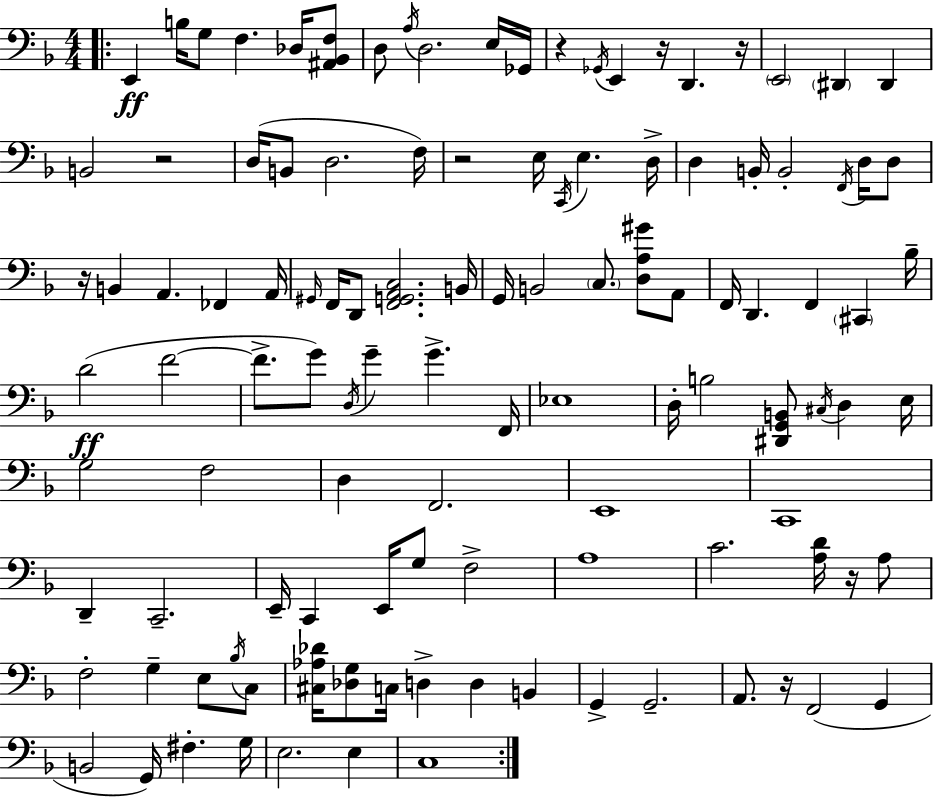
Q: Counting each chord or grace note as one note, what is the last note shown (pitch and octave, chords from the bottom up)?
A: C3